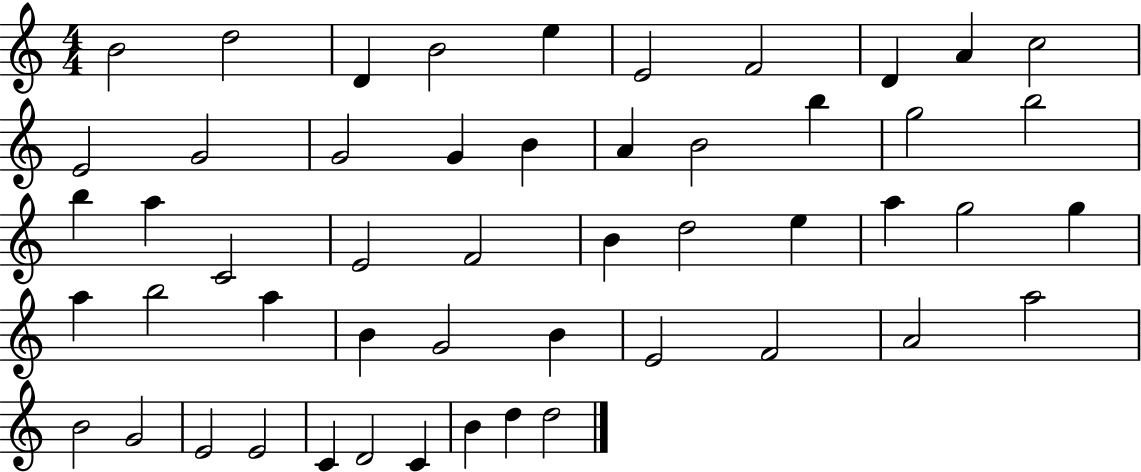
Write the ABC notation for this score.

X:1
T:
M:4/4
L:1/8
K:C
B4 d4 | D2 B4 e2 | E4 F4 | D2 A2 c4 |
E4 G4 | G4 G2 B2 | A2 B4 b2 | g4 b4 |
b2 a2 C4 | E4 F4 | B2 d4 e2 | a2 g4 g2 |
a2 b4 a2 | B2 G4 B2 | E4 F4 | A4 a4 |
B4 G4 | E4 E4 | C2 D4 C2 | B2 d2 d4 |]